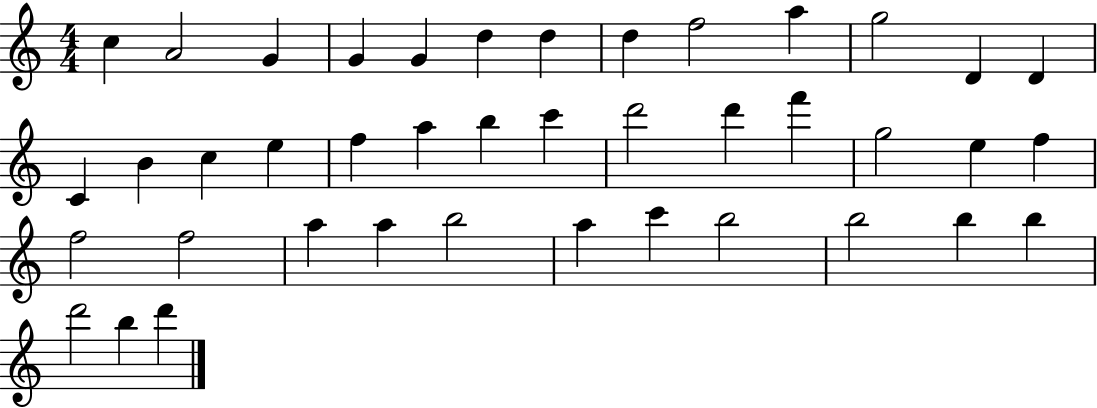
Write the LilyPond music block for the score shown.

{
  \clef treble
  \numericTimeSignature
  \time 4/4
  \key c \major
  c''4 a'2 g'4 | g'4 g'4 d''4 d''4 | d''4 f''2 a''4 | g''2 d'4 d'4 | \break c'4 b'4 c''4 e''4 | f''4 a''4 b''4 c'''4 | d'''2 d'''4 f'''4 | g''2 e''4 f''4 | \break f''2 f''2 | a''4 a''4 b''2 | a''4 c'''4 b''2 | b''2 b''4 b''4 | \break d'''2 b''4 d'''4 | \bar "|."
}